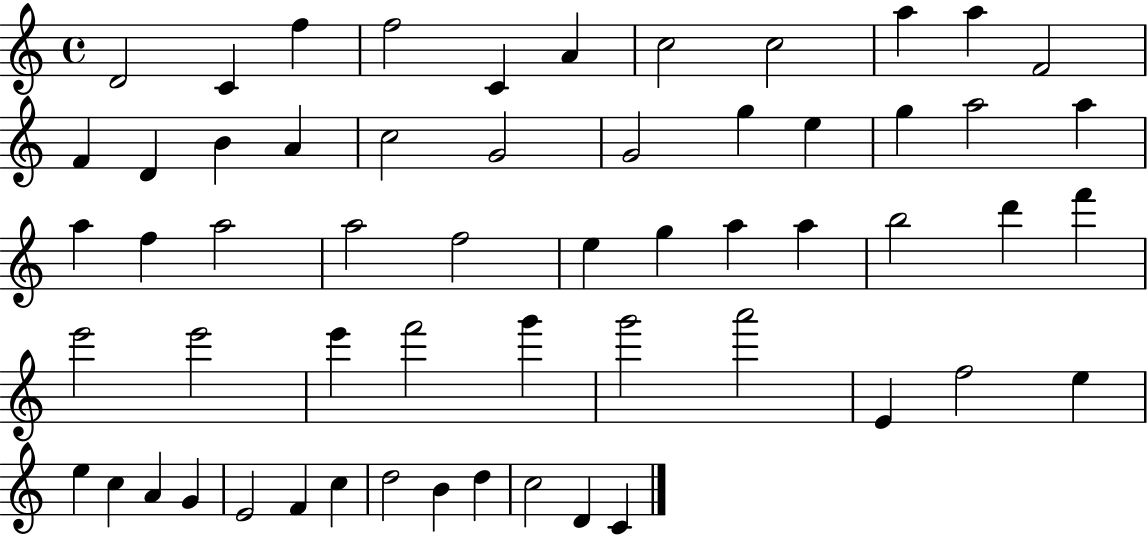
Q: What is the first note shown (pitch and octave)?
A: D4